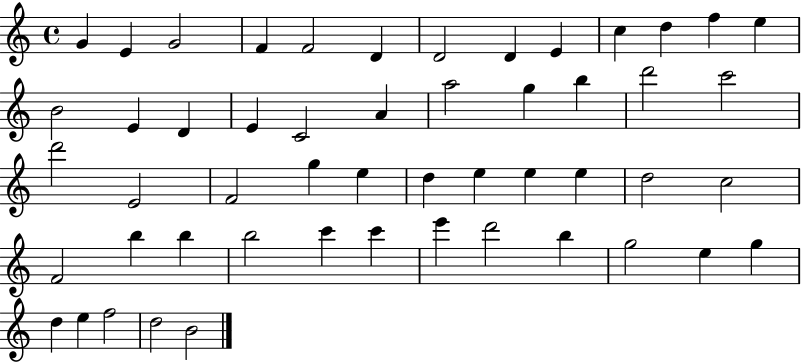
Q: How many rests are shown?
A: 0